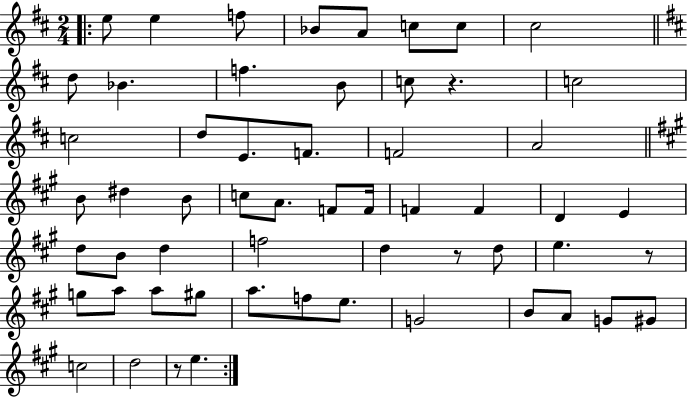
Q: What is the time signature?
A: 2/4